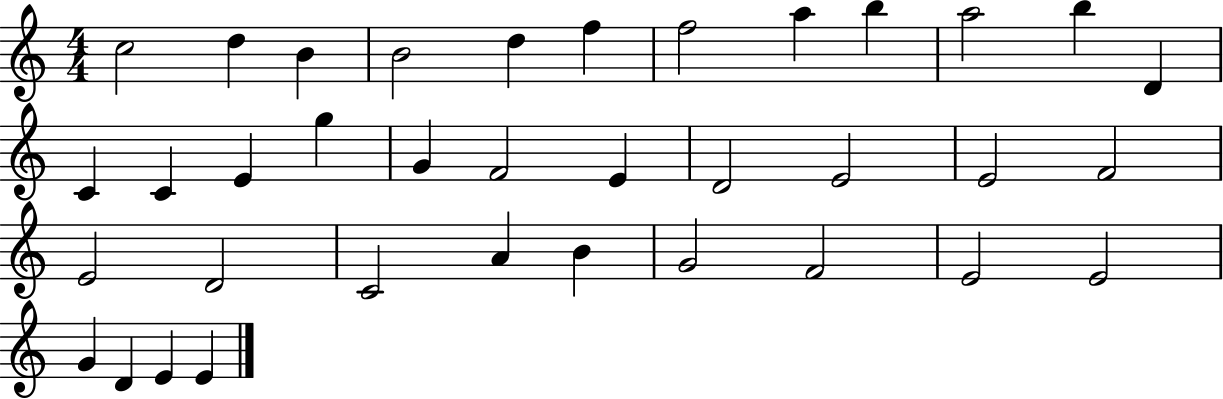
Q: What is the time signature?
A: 4/4